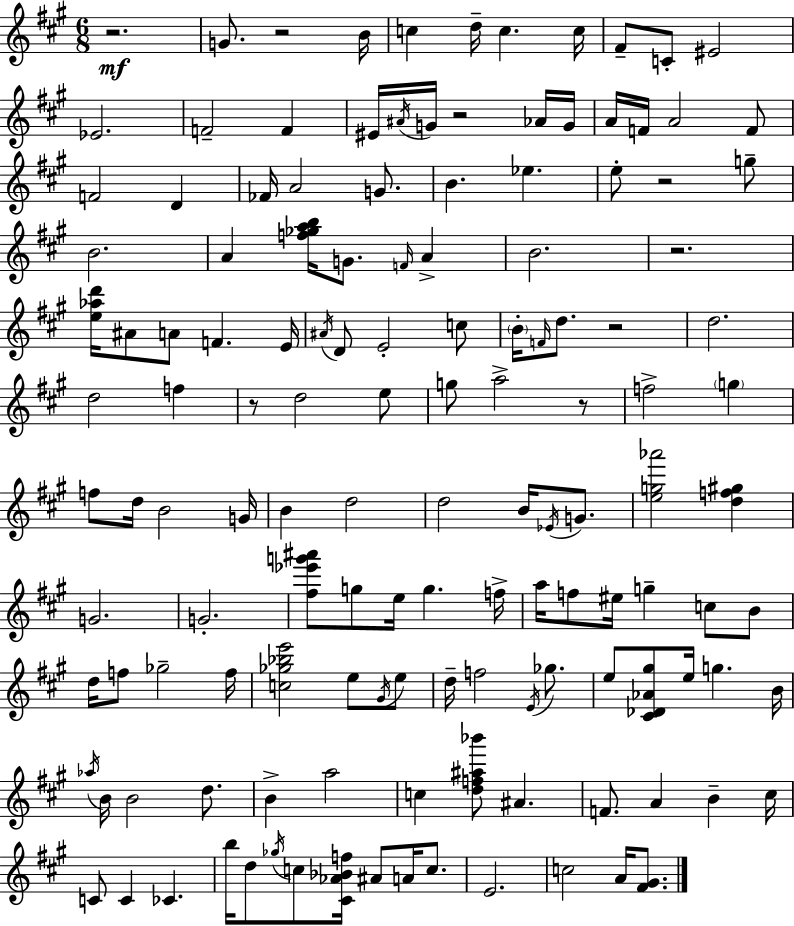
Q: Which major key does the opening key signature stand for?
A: A major